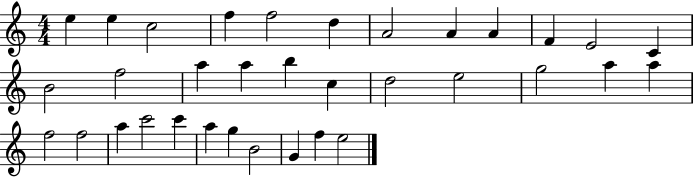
E5/q E5/q C5/h F5/q F5/h D5/q A4/h A4/q A4/q F4/q E4/h C4/q B4/h F5/h A5/q A5/q B5/q C5/q D5/h E5/h G5/h A5/q A5/q F5/h F5/h A5/q C6/h C6/q A5/q G5/q B4/h G4/q F5/q E5/h